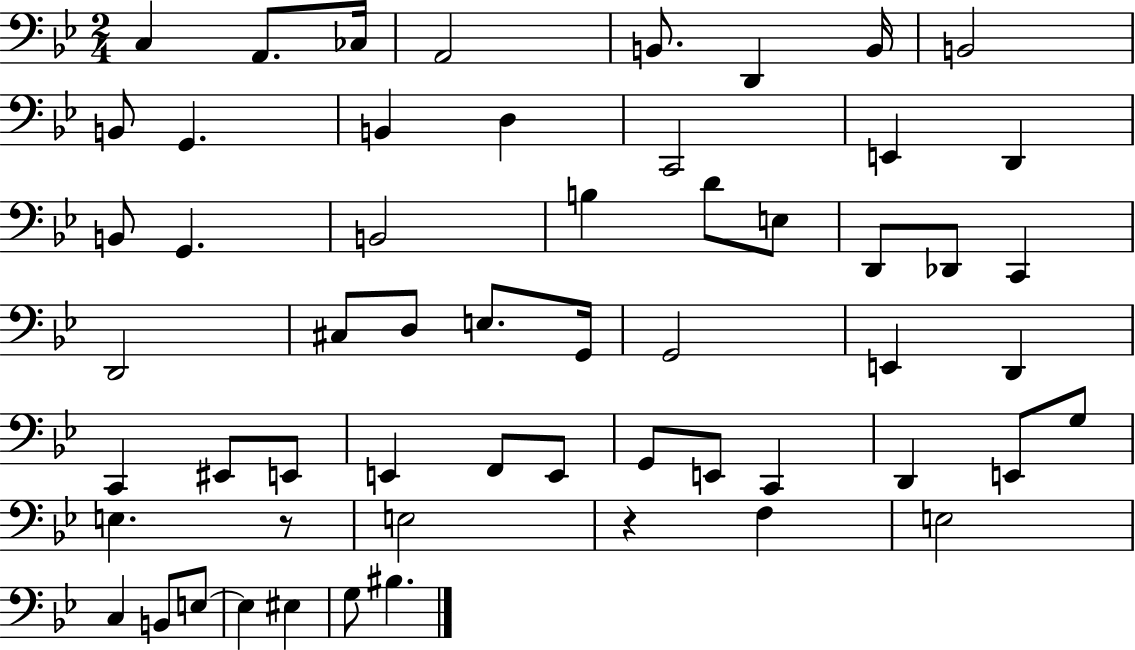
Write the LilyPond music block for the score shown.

{
  \clef bass
  \numericTimeSignature
  \time 2/4
  \key bes \major
  c4 a,8. ces16 | a,2 | b,8. d,4 b,16 | b,2 | \break b,8 g,4. | b,4 d4 | c,2 | e,4 d,4 | \break b,8 g,4. | b,2 | b4 d'8 e8 | d,8 des,8 c,4 | \break d,2 | cis8 d8 e8. g,16 | g,2 | e,4 d,4 | \break c,4 eis,8 e,8 | e,4 f,8 e,8 | g,8 e,8 c,4 | d,4 e,8 g8 | \break e4. r8 | e2 | r4 f4 | e2 | \break c4 b,8 e8~ | e4 eis4 | g8 bis4. | \bar "|."
}